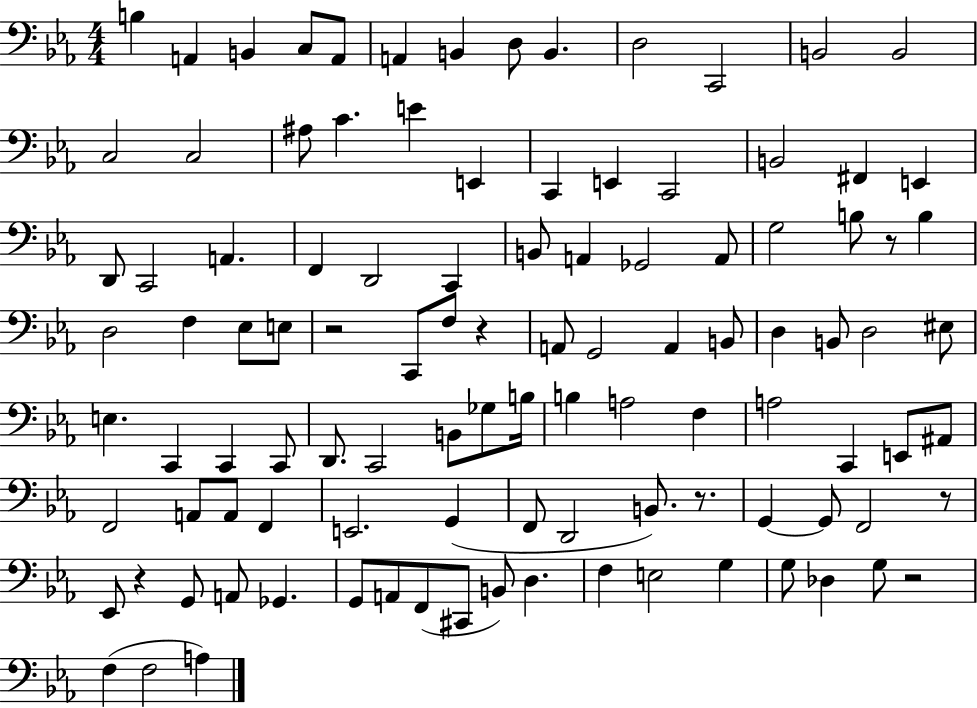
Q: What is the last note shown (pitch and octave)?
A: A3